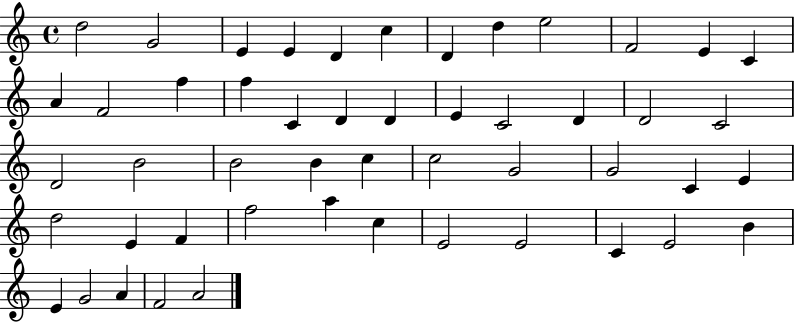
D5/h G4/h E4/q E4/q D4/q C5/q D4/q D5/q E5/h F4/h E4/q C4/q A4/q F4/h F5/q F5/q C4/q D4/q D4/q E4/q C4/h D4/q D4/h C4/h D4/h B4/h B4/h B4/q C5/q C5/h G4/h G4/h C4/q E4/q D5/h E4/q F4/q F5/h A5/q C5/q E4/h E4/h C4/q E4/h B4/q E4/q G4/h A4/q F4/h A4/h